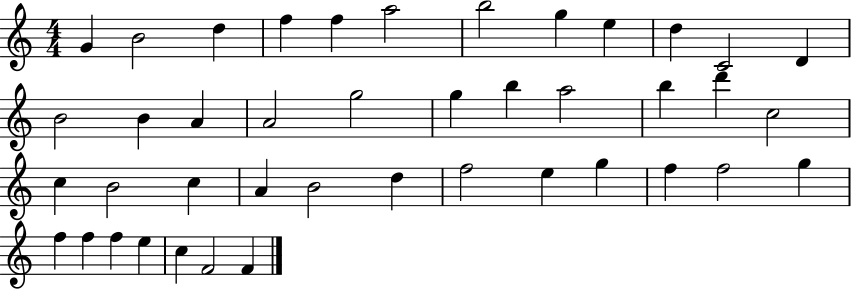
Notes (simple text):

G4/q B4/h D5/q F5/q F5/q A5/h B5/h G5/q E5/q D5/q C4/h D4/q B4/h B4/q A4/q A4/h G5/h G5/q B5/q A5/h B5/q D6/q C5/h C5/q B4/h C5/q A4/q B4/h D5/q F5/h E5/q G5/q F5/q F5/h G5/q F5/q F5/q F5/q E5/q C5/q F4/h F4/q